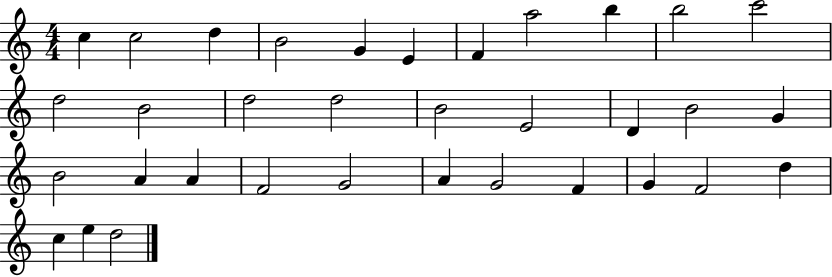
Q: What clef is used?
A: treble